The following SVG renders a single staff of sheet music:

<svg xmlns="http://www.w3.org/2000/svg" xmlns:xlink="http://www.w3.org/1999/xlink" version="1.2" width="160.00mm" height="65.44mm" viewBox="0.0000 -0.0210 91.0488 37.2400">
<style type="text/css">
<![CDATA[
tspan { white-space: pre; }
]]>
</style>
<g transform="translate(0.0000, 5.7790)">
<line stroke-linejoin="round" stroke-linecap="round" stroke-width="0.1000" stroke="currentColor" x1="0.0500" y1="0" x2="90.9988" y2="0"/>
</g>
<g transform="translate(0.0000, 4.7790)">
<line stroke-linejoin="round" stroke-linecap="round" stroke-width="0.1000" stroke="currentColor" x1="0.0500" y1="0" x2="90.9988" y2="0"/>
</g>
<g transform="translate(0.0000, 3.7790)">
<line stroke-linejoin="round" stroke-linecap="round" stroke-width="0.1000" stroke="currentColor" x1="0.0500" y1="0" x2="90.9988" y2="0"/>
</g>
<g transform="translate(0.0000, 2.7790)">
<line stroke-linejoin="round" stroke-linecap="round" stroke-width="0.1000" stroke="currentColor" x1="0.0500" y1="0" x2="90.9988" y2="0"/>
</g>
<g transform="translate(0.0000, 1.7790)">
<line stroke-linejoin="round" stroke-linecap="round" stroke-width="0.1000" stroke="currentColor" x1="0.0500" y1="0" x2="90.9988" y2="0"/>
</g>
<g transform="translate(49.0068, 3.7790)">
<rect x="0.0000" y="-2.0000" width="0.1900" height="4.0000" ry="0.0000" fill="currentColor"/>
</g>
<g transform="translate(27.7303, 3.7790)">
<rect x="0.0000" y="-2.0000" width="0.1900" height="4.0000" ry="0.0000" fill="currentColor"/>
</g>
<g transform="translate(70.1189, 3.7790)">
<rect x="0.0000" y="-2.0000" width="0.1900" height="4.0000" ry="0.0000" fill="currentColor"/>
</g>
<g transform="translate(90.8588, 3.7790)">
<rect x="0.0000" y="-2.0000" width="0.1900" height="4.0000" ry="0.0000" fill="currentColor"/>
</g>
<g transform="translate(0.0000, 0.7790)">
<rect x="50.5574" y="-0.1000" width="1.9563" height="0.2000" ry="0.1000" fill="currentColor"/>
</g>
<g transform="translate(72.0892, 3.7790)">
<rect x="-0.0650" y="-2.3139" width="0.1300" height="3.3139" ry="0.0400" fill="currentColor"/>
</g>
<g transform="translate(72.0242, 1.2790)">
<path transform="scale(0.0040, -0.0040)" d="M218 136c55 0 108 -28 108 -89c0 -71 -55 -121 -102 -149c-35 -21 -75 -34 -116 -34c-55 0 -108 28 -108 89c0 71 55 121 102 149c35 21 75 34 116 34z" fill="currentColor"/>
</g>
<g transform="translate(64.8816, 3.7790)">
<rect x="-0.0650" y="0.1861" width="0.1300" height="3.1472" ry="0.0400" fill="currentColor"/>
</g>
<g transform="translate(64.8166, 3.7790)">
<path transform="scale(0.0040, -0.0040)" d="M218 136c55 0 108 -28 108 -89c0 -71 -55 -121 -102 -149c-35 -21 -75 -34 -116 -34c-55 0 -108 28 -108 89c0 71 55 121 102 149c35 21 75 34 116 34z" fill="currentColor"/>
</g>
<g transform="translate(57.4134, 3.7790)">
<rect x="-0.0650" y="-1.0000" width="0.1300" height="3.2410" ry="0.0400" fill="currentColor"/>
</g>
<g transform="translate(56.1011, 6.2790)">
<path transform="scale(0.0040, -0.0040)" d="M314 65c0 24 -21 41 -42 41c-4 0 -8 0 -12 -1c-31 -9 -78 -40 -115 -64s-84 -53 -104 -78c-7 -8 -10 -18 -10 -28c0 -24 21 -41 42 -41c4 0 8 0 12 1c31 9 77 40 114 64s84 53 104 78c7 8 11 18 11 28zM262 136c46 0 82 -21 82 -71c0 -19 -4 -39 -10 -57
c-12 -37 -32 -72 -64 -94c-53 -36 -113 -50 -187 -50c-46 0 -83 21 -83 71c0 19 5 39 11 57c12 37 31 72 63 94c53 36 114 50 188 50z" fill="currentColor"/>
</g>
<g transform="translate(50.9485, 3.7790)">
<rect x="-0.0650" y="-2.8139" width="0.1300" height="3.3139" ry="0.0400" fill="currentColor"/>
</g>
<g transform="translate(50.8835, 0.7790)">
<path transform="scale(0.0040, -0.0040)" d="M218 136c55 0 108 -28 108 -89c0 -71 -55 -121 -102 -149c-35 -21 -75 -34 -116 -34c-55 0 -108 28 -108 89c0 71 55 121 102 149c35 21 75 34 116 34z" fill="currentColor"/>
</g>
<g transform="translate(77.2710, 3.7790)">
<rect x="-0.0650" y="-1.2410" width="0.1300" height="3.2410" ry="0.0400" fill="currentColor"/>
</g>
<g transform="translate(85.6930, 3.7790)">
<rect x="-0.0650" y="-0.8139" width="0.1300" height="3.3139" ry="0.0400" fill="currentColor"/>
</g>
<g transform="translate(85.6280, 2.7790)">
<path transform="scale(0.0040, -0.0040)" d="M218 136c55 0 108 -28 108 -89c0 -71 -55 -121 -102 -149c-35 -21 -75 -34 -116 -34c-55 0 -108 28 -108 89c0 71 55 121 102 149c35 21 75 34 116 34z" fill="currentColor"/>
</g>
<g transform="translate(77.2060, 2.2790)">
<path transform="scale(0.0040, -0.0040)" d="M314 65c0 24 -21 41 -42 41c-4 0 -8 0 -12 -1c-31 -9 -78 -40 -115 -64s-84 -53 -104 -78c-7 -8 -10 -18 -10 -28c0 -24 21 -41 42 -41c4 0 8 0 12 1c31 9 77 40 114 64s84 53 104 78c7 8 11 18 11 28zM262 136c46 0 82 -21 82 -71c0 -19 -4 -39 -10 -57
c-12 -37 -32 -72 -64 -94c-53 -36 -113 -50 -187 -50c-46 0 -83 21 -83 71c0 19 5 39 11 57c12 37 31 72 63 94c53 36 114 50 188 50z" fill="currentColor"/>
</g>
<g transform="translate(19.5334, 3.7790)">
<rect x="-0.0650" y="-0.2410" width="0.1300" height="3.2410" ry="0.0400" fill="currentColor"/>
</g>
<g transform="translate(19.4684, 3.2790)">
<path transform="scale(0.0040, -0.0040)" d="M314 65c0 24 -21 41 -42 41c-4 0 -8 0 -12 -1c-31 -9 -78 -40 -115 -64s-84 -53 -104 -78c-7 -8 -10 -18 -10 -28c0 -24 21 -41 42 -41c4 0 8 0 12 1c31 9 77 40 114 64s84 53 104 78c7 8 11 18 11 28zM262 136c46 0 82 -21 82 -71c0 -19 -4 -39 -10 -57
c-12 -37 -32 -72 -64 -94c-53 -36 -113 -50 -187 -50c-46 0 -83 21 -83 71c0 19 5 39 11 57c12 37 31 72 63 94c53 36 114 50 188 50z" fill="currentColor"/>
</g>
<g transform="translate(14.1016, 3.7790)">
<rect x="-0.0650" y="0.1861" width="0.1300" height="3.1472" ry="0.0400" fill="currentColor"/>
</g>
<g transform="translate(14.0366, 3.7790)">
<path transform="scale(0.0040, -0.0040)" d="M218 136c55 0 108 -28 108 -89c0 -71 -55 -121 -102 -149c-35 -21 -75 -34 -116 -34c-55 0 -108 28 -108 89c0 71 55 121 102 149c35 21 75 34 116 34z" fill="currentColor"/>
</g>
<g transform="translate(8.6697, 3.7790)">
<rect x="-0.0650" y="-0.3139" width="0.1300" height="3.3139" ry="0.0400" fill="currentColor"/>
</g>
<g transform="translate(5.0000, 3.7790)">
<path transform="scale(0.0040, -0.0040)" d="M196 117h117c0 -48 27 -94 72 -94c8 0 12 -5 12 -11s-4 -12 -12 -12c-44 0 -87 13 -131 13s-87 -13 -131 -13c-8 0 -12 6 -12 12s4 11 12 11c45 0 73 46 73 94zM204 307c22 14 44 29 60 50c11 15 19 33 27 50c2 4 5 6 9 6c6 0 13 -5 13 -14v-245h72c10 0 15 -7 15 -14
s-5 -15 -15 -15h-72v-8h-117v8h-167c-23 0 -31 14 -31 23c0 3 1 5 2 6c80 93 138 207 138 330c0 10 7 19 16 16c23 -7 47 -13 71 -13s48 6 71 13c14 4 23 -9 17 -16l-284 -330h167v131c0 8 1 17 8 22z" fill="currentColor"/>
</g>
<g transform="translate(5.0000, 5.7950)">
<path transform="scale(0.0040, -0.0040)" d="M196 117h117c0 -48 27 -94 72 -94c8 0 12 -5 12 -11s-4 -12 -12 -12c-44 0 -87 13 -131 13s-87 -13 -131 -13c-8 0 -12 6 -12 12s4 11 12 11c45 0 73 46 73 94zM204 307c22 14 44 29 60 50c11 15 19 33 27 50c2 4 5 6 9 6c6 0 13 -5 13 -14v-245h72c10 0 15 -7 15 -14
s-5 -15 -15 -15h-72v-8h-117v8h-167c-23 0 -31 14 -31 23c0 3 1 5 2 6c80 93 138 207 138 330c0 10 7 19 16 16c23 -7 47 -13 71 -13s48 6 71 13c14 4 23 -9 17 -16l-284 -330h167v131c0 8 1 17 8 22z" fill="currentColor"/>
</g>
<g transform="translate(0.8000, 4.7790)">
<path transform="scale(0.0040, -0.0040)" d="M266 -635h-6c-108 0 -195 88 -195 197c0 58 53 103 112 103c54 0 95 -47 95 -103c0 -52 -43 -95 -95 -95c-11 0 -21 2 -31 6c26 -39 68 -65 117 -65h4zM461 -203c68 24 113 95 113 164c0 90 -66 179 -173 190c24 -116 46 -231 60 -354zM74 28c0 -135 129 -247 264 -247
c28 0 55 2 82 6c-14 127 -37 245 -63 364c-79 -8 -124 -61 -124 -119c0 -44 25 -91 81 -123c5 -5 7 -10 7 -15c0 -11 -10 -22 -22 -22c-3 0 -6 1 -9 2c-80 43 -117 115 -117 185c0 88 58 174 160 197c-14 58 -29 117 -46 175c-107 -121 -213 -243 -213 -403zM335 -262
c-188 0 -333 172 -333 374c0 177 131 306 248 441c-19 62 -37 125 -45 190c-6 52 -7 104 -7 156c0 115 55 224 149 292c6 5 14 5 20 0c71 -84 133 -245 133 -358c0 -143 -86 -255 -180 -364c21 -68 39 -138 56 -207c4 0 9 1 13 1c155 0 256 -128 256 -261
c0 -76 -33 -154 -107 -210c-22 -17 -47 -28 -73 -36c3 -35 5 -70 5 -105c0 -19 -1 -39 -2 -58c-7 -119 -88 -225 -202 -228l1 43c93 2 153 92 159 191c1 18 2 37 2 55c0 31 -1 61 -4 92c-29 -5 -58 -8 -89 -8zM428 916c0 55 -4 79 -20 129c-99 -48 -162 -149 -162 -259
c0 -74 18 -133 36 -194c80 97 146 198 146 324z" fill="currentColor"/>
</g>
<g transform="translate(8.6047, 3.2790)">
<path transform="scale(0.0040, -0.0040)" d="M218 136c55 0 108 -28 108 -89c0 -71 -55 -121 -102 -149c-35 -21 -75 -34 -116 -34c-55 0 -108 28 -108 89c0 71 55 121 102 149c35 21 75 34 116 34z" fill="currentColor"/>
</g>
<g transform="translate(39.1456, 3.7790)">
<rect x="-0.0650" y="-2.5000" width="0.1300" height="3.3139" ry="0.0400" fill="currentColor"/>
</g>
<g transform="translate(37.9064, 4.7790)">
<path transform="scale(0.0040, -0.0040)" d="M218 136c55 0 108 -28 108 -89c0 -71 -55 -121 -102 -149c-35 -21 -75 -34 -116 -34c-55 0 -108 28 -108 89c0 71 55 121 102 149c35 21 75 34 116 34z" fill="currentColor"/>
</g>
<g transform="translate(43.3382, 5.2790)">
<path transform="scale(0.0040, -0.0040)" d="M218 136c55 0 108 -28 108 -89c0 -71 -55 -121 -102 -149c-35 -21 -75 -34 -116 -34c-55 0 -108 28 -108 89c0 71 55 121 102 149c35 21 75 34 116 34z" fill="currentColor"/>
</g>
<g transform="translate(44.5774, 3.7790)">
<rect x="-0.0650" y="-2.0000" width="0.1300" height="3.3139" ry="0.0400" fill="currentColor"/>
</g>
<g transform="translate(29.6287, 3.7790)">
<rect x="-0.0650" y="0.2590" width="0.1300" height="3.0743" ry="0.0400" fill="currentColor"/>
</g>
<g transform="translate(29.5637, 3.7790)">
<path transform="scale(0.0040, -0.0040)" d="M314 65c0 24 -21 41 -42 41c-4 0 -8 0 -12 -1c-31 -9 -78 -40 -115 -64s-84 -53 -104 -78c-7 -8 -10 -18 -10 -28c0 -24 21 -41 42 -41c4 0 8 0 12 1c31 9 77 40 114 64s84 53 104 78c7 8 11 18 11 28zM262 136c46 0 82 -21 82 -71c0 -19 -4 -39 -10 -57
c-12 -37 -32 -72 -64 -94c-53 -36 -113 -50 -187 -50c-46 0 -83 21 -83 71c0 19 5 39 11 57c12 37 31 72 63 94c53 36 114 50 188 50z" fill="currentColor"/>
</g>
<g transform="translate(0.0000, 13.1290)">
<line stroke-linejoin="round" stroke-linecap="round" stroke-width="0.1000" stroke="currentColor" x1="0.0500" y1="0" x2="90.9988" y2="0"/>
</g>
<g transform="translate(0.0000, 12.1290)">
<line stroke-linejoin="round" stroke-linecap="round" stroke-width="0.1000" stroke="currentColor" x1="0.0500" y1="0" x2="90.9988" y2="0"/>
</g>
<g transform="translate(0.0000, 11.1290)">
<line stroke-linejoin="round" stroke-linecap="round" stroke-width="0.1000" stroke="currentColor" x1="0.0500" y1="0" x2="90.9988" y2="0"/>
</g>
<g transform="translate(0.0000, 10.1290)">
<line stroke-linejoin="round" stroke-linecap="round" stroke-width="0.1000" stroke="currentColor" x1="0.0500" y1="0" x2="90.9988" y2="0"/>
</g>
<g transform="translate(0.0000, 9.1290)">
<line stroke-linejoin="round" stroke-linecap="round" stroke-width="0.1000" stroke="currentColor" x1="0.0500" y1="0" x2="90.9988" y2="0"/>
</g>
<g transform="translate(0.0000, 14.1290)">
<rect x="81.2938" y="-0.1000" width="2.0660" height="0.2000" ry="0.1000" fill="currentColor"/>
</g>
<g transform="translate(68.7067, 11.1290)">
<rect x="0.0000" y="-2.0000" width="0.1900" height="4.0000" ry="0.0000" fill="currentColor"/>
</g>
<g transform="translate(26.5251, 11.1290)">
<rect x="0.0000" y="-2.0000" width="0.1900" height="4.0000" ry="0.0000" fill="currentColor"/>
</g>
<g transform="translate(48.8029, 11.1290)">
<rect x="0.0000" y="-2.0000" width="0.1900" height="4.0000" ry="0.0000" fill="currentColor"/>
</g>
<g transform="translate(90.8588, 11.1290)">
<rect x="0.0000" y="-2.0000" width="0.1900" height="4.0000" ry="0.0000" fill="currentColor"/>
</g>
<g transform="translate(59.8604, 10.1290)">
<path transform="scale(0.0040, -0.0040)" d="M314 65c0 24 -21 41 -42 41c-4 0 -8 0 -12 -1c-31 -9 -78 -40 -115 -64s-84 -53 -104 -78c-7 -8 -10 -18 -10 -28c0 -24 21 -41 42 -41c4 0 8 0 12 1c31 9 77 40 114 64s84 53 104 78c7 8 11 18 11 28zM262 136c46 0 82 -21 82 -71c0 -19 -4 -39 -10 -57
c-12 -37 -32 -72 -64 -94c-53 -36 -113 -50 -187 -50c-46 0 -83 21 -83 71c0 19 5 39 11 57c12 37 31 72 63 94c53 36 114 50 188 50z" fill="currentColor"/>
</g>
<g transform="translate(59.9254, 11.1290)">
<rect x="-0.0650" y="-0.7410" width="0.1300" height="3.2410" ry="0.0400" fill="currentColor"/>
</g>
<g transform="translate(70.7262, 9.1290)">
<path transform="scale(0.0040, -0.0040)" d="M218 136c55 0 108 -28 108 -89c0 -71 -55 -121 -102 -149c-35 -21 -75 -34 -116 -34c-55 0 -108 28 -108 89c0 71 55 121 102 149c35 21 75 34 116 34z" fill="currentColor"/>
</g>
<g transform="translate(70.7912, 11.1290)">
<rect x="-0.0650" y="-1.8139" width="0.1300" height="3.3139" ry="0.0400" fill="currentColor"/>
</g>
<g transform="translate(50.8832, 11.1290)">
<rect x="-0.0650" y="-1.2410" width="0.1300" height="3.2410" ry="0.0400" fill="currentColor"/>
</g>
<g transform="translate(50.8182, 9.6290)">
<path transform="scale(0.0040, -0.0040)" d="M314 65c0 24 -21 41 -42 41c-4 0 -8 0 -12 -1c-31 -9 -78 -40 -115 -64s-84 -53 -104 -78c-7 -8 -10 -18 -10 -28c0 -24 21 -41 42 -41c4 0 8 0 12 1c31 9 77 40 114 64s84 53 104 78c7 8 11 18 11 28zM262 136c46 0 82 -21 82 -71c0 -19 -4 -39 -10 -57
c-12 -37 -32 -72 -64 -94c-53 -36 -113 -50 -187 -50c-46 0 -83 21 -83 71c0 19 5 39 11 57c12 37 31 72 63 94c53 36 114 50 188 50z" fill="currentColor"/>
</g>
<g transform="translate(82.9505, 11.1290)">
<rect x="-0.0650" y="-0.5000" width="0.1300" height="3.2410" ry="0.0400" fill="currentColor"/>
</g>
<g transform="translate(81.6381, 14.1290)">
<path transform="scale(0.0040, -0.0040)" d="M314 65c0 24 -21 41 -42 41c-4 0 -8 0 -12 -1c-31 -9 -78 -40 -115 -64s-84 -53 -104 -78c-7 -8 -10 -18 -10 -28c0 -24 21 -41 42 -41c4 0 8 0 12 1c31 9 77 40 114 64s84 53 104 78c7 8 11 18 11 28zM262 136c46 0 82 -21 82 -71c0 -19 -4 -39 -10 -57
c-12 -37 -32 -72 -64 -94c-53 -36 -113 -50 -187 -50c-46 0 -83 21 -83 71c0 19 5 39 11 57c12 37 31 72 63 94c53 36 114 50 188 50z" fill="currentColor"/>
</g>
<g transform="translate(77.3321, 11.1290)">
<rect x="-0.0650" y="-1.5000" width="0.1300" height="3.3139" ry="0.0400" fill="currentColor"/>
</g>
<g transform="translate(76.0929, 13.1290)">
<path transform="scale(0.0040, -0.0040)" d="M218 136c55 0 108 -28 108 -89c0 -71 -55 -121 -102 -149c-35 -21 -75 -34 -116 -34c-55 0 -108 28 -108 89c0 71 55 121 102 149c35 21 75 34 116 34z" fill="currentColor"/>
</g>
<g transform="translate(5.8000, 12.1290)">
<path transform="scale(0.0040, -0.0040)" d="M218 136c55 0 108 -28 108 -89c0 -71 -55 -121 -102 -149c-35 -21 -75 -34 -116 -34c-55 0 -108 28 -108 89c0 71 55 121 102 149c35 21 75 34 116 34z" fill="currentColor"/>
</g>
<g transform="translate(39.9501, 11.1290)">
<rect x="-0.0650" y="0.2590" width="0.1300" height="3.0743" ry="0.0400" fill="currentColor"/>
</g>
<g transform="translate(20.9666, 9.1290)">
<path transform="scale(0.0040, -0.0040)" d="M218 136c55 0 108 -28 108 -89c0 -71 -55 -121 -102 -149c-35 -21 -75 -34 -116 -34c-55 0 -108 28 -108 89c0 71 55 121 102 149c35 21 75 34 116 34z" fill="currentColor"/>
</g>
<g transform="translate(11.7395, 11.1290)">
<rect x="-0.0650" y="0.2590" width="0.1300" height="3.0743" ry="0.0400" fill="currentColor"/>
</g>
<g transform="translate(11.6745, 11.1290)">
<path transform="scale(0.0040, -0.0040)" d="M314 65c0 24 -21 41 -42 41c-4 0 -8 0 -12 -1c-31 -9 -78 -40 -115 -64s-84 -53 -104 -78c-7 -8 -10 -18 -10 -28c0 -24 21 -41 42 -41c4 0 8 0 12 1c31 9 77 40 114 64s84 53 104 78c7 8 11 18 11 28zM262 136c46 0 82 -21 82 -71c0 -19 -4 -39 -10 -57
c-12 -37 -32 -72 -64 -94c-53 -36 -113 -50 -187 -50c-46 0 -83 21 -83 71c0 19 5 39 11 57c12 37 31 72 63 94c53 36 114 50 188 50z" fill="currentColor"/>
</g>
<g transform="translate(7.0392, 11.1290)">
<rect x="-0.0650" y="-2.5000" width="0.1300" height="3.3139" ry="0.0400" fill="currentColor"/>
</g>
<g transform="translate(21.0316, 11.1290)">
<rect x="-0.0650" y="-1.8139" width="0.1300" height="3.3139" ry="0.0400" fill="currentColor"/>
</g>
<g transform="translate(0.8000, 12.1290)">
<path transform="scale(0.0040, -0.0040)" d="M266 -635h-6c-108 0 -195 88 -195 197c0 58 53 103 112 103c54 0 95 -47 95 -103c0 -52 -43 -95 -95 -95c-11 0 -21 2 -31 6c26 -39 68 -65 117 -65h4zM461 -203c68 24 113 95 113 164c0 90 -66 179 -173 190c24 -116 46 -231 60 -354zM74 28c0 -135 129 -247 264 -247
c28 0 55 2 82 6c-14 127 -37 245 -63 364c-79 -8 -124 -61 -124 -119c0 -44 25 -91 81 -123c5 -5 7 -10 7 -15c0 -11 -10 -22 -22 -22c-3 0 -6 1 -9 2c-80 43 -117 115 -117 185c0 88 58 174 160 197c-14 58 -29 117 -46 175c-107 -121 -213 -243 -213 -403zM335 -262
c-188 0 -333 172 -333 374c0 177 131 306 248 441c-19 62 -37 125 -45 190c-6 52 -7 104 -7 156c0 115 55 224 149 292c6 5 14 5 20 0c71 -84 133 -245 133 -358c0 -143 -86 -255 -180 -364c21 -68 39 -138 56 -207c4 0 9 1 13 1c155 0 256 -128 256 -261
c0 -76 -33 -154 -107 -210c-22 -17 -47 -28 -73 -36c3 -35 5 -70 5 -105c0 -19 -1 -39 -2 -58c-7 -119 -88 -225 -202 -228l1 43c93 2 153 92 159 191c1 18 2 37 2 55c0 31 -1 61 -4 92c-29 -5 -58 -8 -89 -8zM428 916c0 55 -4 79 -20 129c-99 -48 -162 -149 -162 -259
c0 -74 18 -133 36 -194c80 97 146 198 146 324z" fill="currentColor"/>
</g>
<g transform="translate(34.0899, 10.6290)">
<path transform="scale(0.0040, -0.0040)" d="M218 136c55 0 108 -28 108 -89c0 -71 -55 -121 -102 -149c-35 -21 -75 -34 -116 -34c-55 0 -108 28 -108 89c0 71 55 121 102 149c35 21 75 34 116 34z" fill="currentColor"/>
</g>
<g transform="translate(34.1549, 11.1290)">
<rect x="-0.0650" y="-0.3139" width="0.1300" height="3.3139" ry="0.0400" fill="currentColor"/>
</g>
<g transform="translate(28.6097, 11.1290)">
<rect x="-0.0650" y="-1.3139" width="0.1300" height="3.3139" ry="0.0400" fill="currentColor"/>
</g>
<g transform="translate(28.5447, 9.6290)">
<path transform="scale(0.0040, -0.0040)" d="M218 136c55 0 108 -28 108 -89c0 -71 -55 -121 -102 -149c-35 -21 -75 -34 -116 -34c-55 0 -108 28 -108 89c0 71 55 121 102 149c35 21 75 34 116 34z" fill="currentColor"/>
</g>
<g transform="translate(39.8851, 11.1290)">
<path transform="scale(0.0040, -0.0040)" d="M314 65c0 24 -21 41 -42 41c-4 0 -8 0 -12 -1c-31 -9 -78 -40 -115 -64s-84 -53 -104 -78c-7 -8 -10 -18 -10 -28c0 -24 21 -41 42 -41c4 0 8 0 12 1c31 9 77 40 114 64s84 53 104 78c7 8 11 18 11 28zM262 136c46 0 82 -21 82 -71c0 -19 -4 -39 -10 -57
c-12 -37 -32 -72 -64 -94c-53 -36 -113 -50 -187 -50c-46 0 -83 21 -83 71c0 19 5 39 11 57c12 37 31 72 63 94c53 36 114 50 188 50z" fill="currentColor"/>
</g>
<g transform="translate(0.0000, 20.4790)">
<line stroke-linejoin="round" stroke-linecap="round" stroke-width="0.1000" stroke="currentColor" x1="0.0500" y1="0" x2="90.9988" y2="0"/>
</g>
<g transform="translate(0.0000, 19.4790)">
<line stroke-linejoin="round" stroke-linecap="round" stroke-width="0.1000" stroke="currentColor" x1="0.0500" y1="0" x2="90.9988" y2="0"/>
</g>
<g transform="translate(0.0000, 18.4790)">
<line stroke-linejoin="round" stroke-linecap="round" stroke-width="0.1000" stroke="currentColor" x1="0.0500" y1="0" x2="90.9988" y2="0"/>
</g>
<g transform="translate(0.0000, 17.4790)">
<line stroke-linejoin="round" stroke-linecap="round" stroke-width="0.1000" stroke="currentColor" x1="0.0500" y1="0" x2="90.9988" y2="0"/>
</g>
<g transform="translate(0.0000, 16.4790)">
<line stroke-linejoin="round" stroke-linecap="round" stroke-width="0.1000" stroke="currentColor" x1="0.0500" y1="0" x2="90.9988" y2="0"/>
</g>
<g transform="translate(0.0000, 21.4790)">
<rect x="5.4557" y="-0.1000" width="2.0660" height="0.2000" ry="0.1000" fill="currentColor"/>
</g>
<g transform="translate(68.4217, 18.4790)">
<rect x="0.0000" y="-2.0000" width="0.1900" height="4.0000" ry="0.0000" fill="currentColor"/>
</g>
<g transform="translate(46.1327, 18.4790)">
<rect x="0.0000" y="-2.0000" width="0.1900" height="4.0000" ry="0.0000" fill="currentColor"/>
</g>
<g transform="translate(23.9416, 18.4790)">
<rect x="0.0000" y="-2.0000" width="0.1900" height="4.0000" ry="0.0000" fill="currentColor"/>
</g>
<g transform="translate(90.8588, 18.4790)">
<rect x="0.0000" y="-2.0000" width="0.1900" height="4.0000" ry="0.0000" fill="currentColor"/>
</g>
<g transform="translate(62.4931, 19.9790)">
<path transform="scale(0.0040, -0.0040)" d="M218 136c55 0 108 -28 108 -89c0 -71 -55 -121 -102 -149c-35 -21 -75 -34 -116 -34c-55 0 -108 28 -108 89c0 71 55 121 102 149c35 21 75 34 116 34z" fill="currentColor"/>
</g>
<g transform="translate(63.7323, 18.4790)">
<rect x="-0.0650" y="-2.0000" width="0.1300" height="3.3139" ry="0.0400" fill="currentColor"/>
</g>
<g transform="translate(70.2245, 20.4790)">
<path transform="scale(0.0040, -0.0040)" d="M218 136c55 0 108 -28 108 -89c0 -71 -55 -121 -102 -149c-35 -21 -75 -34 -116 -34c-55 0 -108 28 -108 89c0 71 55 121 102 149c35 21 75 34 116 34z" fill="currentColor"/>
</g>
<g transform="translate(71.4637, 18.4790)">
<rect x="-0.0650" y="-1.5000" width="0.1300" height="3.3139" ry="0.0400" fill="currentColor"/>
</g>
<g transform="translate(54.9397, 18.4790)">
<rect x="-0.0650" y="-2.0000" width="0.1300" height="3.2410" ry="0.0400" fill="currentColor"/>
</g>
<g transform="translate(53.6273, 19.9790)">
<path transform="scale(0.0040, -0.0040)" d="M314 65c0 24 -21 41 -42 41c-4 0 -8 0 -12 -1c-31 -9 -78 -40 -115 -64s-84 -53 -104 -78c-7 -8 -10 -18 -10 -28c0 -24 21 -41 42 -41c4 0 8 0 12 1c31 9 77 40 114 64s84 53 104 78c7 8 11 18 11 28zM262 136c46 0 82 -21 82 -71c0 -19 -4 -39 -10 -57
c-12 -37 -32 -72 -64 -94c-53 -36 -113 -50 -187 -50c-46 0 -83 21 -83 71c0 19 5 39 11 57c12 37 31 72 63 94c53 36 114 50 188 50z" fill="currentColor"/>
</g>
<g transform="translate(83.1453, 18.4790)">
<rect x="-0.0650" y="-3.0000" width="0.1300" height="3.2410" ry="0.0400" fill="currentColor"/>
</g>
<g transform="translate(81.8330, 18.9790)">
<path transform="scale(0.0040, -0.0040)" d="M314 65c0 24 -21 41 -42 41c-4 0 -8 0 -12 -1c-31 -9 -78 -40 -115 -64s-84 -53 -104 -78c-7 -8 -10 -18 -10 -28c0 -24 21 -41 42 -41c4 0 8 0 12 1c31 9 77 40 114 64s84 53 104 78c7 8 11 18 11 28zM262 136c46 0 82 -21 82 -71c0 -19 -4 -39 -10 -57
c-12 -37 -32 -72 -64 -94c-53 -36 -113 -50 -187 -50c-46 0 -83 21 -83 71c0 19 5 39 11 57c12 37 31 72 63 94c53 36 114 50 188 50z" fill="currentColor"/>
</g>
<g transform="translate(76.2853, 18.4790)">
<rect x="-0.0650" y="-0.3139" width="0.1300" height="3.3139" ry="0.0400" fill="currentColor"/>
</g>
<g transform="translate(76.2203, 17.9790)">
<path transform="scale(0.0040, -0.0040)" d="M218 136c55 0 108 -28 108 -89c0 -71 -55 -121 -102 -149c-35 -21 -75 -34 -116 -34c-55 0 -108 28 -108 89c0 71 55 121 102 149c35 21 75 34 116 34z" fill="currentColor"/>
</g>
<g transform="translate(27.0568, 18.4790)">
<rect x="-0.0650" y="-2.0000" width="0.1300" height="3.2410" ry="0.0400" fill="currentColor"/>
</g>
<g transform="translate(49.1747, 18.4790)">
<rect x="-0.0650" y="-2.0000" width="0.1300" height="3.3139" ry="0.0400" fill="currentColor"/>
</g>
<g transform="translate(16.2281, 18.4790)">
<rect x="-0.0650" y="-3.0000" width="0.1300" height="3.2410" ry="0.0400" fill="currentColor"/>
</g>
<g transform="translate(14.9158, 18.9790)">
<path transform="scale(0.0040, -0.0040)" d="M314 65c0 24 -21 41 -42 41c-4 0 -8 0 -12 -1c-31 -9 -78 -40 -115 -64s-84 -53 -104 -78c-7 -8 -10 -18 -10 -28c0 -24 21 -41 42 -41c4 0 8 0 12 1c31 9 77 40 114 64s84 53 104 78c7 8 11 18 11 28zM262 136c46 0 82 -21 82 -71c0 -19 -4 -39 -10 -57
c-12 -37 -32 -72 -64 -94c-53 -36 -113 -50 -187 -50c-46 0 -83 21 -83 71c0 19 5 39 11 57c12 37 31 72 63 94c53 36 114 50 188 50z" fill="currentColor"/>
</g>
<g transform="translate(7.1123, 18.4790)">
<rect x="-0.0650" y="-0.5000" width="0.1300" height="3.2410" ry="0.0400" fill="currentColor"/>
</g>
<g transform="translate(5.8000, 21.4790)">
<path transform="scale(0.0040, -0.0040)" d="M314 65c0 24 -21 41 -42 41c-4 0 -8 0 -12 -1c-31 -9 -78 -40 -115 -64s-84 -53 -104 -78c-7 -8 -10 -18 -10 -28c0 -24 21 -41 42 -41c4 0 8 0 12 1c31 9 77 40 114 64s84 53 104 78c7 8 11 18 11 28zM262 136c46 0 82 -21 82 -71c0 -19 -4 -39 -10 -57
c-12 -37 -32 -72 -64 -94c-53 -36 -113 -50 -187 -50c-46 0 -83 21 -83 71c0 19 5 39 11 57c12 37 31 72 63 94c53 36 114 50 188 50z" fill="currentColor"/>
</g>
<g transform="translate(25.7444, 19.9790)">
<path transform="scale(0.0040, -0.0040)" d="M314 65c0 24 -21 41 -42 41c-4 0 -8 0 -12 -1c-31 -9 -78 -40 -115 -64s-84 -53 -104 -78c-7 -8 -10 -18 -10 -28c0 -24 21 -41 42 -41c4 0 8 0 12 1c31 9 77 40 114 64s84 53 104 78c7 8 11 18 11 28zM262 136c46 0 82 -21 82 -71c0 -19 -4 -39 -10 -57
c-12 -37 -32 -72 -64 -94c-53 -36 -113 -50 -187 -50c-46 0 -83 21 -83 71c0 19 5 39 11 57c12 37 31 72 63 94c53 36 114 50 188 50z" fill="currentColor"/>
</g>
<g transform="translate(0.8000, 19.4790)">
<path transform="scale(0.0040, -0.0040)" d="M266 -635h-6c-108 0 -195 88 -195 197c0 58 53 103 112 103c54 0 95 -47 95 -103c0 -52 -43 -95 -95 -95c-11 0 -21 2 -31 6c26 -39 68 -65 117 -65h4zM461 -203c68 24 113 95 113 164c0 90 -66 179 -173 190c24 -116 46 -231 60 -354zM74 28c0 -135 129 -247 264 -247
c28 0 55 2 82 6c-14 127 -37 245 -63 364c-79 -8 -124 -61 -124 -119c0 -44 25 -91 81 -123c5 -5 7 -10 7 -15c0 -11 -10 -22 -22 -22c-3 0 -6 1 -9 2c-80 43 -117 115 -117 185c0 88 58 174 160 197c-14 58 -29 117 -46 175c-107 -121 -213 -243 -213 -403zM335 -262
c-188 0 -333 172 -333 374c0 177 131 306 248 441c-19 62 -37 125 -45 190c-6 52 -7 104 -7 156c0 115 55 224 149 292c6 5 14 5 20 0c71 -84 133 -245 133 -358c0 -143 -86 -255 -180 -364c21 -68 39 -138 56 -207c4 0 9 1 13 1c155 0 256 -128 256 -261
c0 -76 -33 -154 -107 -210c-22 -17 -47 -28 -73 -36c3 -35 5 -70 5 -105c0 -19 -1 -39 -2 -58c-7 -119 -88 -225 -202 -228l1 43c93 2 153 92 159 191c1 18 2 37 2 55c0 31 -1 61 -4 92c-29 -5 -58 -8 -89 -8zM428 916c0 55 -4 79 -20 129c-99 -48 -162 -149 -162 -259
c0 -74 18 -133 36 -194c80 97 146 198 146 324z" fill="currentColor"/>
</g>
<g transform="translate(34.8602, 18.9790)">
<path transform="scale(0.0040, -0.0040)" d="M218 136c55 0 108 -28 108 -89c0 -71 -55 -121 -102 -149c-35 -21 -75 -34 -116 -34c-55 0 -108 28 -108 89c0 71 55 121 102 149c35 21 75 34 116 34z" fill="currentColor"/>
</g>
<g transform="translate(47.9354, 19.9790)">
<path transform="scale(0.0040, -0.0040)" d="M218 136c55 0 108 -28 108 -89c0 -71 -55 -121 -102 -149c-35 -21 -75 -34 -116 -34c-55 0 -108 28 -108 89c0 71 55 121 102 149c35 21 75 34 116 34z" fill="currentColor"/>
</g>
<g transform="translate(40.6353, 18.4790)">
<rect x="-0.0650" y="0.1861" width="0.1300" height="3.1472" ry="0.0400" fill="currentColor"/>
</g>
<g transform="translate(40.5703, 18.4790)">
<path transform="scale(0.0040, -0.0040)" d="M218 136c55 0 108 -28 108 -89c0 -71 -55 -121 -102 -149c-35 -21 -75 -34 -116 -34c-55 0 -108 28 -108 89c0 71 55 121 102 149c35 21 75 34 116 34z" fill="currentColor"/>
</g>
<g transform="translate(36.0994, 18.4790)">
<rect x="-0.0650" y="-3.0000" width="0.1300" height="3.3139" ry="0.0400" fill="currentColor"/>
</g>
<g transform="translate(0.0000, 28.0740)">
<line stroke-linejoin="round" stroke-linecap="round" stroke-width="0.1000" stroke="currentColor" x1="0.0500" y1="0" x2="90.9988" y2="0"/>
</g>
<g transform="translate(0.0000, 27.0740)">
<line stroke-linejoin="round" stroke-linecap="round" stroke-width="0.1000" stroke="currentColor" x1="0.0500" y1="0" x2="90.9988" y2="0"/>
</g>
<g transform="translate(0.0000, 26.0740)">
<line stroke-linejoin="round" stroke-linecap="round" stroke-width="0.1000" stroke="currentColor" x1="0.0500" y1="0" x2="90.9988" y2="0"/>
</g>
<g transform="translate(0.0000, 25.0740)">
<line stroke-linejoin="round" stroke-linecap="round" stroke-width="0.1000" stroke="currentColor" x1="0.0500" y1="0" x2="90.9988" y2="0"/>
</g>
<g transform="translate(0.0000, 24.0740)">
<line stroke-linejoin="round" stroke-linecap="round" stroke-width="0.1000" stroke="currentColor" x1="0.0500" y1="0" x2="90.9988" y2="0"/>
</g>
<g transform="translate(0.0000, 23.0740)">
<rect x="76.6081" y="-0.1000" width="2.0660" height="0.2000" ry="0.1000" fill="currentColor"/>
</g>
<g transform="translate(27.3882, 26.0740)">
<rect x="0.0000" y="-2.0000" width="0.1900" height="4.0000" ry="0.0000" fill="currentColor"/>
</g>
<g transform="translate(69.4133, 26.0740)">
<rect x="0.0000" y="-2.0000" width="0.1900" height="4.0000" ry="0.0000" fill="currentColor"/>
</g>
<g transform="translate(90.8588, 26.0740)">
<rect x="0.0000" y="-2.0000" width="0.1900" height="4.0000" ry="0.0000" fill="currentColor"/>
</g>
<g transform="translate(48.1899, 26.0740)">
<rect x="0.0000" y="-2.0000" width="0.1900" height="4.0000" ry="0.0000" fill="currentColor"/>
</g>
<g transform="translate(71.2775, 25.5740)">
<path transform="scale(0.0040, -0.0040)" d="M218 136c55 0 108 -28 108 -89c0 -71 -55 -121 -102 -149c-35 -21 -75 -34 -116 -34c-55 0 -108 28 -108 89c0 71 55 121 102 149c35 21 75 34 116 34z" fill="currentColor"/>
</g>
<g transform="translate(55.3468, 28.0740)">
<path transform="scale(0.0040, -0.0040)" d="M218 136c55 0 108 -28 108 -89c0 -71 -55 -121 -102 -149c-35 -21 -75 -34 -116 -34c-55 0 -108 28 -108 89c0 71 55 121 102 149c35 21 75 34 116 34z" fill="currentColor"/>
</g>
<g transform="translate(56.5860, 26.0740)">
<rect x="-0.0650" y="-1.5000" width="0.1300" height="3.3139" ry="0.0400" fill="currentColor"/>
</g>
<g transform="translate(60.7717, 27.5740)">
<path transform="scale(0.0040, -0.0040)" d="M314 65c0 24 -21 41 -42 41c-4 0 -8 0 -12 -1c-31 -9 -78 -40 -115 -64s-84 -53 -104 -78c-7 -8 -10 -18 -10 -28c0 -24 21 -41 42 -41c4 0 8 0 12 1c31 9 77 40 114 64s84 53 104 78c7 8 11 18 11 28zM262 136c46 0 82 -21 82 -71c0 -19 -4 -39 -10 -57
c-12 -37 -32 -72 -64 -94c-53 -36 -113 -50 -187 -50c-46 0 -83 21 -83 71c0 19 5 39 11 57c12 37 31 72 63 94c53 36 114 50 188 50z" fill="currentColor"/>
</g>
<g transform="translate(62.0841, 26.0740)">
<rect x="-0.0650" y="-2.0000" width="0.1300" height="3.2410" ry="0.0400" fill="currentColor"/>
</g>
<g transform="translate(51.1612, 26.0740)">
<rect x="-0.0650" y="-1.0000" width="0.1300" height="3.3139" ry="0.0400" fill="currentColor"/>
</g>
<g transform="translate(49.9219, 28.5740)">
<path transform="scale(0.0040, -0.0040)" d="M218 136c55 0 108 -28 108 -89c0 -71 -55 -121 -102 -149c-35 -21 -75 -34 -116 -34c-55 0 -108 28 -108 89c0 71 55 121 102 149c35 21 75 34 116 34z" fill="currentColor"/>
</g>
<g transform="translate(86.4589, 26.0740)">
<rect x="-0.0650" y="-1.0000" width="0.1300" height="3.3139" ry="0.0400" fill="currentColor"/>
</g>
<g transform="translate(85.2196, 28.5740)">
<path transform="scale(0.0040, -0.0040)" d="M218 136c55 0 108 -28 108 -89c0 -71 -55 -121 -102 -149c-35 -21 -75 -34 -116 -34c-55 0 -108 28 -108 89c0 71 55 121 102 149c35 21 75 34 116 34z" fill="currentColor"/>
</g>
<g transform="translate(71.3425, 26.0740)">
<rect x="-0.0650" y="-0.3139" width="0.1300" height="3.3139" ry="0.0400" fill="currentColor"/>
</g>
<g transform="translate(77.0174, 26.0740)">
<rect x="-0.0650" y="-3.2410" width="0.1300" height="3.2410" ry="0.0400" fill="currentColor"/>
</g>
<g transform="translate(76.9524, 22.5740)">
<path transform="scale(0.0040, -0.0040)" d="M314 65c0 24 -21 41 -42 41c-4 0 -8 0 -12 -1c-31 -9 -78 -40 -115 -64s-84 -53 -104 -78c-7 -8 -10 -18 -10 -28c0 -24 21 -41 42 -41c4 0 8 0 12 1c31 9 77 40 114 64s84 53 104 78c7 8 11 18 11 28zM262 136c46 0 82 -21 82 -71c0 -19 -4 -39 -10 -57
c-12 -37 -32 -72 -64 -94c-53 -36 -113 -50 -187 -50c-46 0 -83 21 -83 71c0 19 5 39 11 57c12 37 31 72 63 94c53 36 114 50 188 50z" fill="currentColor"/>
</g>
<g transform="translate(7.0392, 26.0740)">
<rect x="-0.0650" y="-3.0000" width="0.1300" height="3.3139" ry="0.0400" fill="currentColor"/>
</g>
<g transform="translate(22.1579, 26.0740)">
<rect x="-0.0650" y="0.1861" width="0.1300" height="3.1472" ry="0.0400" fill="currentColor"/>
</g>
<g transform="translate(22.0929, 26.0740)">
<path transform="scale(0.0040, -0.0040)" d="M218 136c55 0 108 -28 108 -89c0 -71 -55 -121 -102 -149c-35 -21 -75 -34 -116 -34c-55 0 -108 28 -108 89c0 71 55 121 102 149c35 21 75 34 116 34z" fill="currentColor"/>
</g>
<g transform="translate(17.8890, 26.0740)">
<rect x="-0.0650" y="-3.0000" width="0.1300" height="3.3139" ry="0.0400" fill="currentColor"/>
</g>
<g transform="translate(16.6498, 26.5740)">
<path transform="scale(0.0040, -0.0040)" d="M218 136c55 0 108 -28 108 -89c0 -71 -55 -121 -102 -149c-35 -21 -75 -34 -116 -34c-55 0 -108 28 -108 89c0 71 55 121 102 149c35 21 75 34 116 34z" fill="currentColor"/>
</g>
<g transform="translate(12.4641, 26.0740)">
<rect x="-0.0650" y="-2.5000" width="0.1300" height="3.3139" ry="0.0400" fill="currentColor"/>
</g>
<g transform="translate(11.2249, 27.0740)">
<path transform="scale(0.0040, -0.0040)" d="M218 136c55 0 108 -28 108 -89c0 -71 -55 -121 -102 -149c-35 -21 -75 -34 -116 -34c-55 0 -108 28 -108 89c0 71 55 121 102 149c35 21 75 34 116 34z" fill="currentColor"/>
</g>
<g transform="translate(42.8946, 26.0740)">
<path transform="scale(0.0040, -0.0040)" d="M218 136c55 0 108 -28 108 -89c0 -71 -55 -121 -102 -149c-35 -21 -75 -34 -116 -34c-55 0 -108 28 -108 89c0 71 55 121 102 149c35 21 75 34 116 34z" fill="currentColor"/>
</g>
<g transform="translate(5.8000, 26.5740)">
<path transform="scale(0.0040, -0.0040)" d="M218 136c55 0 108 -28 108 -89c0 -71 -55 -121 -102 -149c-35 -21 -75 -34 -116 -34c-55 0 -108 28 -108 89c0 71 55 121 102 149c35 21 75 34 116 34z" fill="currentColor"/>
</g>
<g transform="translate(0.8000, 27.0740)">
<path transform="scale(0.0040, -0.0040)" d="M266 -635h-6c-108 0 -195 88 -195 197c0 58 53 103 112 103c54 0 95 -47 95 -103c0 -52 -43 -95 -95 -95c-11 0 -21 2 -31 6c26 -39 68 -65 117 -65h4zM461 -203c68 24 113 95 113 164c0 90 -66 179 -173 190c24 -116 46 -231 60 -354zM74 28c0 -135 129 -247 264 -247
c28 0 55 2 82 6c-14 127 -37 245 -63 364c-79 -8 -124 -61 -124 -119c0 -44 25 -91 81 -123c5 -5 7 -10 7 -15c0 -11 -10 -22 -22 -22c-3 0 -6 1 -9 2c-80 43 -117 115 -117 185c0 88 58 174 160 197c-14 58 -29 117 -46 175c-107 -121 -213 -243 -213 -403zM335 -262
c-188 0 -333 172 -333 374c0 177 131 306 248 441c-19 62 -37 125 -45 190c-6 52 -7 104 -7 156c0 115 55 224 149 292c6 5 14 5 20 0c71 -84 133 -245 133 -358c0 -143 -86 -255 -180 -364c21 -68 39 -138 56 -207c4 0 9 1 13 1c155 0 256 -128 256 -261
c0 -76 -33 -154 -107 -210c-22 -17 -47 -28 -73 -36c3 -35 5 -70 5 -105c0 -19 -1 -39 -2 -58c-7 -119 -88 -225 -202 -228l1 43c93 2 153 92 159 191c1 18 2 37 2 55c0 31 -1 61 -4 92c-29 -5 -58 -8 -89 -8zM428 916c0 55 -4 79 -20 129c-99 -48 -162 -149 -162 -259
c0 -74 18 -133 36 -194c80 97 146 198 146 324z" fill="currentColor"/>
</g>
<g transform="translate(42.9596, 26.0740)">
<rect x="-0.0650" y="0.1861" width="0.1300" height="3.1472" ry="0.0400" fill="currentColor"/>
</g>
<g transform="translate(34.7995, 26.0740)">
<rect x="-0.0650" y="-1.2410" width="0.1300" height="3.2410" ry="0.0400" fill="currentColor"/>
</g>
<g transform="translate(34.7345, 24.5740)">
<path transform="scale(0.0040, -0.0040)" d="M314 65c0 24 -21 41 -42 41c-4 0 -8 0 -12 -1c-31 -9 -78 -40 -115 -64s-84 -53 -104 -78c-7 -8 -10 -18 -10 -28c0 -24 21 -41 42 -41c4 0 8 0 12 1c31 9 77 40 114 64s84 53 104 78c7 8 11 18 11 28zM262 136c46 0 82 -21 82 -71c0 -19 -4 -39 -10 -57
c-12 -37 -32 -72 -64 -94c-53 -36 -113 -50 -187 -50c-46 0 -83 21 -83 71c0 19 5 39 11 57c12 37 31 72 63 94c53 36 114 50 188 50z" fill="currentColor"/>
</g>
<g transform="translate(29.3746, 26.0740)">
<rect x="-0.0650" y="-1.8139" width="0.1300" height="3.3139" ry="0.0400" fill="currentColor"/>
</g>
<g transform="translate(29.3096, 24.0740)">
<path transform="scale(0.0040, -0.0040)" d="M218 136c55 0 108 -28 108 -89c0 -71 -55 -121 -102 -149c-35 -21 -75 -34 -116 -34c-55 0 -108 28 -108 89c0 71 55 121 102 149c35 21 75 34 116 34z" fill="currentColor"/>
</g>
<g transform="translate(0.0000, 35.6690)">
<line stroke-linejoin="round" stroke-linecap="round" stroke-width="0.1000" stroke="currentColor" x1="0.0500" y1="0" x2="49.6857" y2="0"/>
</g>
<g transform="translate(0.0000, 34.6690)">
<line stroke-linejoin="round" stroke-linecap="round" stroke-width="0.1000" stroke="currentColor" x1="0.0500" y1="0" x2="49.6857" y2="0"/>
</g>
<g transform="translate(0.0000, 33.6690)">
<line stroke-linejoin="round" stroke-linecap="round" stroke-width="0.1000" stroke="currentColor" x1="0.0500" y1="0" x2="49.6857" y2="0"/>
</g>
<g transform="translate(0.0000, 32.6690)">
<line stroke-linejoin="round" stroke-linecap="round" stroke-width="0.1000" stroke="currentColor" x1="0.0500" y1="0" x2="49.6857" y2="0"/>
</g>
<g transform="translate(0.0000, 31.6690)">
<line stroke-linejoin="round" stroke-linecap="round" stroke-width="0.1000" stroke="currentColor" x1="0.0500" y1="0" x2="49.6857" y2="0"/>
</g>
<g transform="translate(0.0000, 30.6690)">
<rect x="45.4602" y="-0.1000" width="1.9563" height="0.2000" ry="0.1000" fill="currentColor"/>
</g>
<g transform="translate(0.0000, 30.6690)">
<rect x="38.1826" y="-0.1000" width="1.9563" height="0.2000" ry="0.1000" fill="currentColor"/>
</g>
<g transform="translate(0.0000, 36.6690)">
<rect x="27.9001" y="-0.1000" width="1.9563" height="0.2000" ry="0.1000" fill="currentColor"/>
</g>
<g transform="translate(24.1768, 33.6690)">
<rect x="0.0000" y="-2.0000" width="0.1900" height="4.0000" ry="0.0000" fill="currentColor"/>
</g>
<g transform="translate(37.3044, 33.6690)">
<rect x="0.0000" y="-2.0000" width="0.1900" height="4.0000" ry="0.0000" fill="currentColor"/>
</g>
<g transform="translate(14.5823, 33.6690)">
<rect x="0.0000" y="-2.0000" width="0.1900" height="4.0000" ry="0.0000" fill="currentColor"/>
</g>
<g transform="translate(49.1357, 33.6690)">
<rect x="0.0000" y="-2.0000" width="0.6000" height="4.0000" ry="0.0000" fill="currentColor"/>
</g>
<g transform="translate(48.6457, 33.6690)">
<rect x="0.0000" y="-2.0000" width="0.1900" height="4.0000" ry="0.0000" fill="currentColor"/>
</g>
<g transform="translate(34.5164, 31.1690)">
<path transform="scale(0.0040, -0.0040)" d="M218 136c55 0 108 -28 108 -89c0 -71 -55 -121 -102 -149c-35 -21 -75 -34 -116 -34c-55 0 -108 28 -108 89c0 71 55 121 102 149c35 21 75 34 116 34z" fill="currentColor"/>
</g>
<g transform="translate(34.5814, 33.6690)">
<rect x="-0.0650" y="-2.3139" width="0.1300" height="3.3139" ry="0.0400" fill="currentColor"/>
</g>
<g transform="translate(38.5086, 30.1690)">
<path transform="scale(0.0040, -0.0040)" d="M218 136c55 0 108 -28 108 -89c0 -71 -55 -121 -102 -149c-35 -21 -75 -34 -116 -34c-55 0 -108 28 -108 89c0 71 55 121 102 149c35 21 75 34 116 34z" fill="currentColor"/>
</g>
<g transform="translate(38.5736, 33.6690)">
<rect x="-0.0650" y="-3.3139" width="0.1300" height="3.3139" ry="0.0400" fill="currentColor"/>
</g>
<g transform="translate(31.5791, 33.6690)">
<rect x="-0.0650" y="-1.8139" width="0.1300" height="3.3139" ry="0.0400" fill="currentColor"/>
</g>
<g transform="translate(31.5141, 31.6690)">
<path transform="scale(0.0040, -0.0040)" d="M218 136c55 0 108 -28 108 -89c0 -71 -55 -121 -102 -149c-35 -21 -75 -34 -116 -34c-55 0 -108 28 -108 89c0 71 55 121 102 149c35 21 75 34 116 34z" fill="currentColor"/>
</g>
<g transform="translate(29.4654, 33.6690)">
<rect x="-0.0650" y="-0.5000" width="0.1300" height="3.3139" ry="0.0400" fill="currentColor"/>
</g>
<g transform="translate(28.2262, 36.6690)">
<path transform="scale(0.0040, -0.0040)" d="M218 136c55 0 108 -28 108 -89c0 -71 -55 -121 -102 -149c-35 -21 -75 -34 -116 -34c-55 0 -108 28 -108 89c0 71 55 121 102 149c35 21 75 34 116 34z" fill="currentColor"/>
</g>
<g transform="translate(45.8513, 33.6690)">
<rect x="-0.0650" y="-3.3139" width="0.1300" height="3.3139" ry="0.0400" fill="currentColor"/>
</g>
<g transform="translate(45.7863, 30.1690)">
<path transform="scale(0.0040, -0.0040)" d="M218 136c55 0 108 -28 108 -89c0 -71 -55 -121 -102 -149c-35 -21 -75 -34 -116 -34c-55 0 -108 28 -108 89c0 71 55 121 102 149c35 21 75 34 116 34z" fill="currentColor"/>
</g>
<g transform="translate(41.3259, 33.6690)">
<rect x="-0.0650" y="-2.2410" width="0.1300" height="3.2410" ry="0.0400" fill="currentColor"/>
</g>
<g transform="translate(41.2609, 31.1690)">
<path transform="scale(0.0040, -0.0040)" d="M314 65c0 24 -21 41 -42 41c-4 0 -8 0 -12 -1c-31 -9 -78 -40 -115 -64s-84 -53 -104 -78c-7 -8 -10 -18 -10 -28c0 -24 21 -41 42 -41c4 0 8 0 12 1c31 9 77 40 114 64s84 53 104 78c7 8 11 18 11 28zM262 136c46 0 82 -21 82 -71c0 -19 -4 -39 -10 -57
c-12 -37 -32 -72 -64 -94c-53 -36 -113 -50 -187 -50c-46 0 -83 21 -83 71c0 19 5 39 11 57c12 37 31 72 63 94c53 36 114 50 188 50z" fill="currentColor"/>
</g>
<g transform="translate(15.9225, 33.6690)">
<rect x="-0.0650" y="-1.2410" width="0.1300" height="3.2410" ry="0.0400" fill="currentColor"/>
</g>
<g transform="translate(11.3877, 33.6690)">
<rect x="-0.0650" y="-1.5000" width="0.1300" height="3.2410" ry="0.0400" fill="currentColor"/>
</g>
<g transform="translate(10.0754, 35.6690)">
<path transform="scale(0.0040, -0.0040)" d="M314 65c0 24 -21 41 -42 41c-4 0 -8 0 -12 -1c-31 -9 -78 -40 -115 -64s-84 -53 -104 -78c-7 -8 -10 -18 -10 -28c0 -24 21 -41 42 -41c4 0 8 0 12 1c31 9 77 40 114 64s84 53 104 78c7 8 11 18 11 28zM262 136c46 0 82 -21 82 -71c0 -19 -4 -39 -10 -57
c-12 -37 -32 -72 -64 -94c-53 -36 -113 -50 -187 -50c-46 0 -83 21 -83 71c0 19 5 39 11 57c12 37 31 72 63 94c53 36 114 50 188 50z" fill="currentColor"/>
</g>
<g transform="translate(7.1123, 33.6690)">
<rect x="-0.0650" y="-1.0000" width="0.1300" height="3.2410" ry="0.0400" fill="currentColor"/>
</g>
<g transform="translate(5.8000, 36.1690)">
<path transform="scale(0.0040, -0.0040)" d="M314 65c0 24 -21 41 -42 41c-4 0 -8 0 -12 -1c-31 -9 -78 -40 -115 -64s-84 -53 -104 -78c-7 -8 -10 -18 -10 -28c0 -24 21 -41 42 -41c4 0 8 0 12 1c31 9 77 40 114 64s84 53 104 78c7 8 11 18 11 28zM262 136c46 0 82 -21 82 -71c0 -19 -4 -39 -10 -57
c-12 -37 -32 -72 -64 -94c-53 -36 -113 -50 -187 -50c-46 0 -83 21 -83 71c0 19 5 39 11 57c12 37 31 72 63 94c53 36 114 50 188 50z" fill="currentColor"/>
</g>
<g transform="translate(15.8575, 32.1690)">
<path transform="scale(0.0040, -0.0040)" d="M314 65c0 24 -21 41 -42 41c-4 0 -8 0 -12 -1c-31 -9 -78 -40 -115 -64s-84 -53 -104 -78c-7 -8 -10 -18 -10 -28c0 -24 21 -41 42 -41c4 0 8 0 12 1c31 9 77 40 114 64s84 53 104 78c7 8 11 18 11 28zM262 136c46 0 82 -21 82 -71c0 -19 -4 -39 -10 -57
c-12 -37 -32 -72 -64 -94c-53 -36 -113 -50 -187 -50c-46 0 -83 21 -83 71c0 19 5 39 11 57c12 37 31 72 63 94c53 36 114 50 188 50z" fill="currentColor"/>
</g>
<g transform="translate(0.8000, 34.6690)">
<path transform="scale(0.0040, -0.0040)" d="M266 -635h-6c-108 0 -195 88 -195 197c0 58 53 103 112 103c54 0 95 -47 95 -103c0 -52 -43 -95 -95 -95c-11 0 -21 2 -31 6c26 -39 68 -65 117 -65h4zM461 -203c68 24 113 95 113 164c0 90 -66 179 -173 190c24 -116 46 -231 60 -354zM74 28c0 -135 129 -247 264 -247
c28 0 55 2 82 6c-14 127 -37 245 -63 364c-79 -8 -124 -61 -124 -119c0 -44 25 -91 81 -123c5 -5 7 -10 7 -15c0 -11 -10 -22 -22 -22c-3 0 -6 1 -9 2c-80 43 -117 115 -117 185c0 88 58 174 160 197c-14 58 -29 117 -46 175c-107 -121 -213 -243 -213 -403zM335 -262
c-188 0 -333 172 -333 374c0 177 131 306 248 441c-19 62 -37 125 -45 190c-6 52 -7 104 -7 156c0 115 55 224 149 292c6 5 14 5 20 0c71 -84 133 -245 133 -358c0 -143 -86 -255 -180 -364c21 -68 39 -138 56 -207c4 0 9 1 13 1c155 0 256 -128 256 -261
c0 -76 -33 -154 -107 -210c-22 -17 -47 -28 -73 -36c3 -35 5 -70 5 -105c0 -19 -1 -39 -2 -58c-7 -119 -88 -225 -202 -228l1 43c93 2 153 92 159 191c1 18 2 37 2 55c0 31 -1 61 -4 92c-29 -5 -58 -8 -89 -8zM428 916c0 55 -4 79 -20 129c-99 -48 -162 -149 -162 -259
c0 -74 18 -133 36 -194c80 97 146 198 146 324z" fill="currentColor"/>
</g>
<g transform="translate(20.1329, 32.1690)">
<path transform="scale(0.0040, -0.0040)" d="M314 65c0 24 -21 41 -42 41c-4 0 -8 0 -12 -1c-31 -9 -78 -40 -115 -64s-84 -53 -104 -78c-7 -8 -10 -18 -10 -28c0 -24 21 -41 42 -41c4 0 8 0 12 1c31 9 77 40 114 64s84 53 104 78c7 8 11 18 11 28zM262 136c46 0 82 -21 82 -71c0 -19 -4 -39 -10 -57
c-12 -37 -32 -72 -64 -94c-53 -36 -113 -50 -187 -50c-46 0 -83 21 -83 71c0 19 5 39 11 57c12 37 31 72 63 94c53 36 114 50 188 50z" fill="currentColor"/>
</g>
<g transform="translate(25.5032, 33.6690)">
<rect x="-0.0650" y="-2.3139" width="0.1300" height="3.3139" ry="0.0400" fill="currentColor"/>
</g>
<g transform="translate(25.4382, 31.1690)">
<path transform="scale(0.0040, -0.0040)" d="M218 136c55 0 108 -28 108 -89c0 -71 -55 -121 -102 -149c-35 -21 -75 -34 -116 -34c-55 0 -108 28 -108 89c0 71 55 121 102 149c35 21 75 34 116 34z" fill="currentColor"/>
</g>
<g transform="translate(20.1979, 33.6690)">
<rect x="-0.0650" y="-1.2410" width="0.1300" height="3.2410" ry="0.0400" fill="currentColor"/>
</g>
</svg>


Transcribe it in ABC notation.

X:1
T:
M:4/4
L:1/8
K:C
c2 B2 c4 | B4 G2 F2 | a2 D4 B2 | g2 e4 d2 |
G2 B4 f2 | e2 c2 B4 | e4 d4 | f2 E2 C4 |
C4 A4 | F4 A2 B2 | F2 F4 F2 | E2 c2 A4 |
A2 G2 A2 B2 | f2 e4 B2 | D2 E2 F4 | c2 b4 D2 |
D4 E4 | e4 e4 | g2 C2 f2 g2 | b2 g4 b2 |]